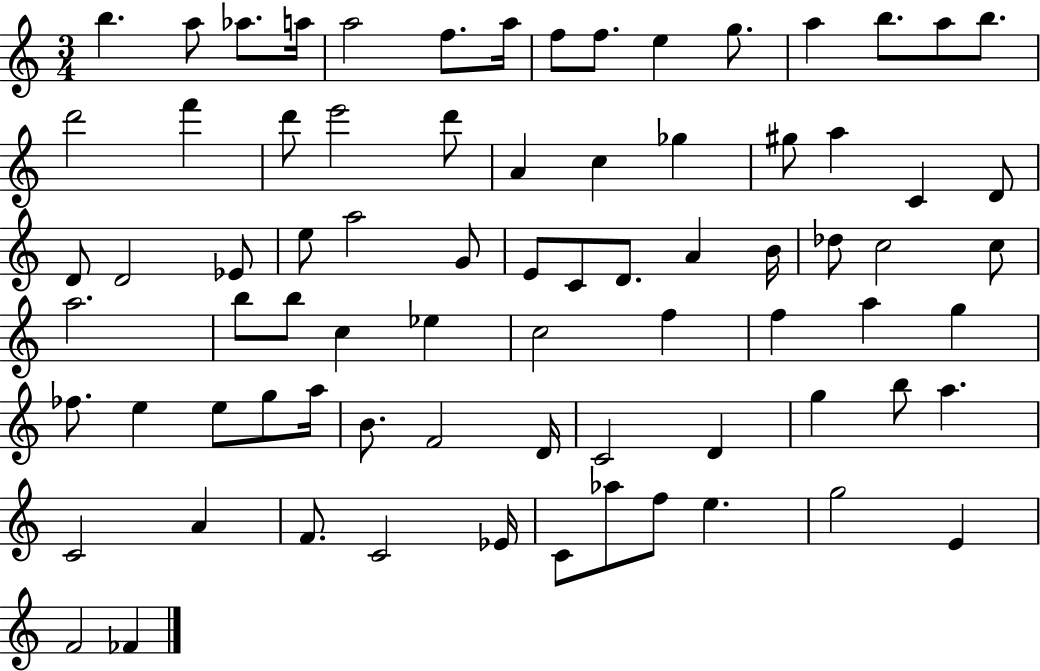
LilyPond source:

{
  \clef treble
  \numericTimeSignature
  \time 3/4
  \key c \major
  b''4. a''8 aes''8. a''16 | a''2 f''8. a''16 | f''8 f''8. e''4 g''8. | a''4 b''8. a''8 b''8. | \break d'''2 f'''4 | d'''8 e'''2 d'''8 | a'4 c''4 ges''4 | gis''8 a''4 c'4 d'8 | \break d'8 d'2 ees'8 | e''8 a''2 g'8 | e'8 c'8 d'8. a'4 b'16 | des''8 c''2 c''8 | \break a''2. | b''8 b''8 c''4 ees''4 | c''2 f''4 | f''4 a''4 g''4 | \break fes''8. e''4 e''8 g''8 a''16 | b'8. f'2 d'16 | c'2 d'4 | g''4 b''8 a''4. | \break c'2 a'4 | f'8. c'2 ees'16 | c'8 aes''8 f''8 e''4. | g''2 e'4 | \break f'2 fes'4 | \bar "|."
}